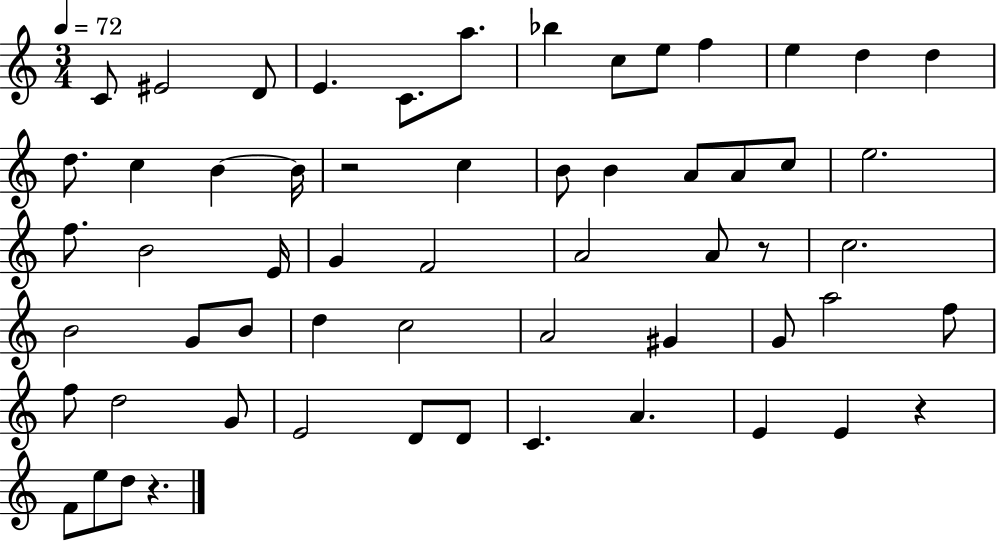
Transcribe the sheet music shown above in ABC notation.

X:1
T:
M:3/4
L:1/8
Q:1/4=72
K:C
C ^E4 D | E3 C3/2 a3/2 | _b2 c e f2 | e2 d2 d2 |
d3/2 c2 B2- B/2 | z4 c2 | B B2 A A c | e6 |
f3/2 B4 E/2 | G2 F4 | A4 A z | c6 |
B4 G B | d2 c4 | A4 ^G2 | G a4 f |
f d4 G | E4 D D | C3 A3 | E2 E2 z2 |
F e d z3 |]